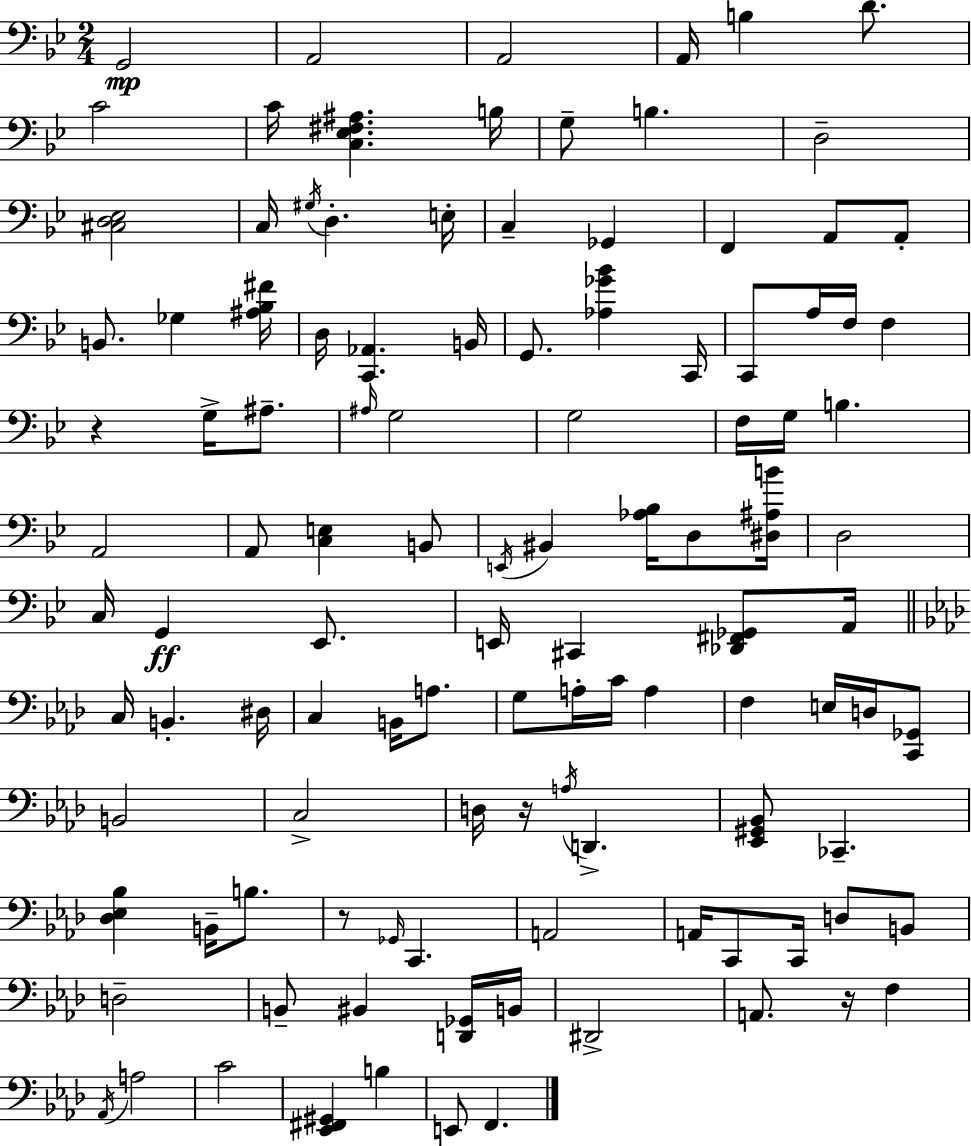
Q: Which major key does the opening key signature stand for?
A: Bb major